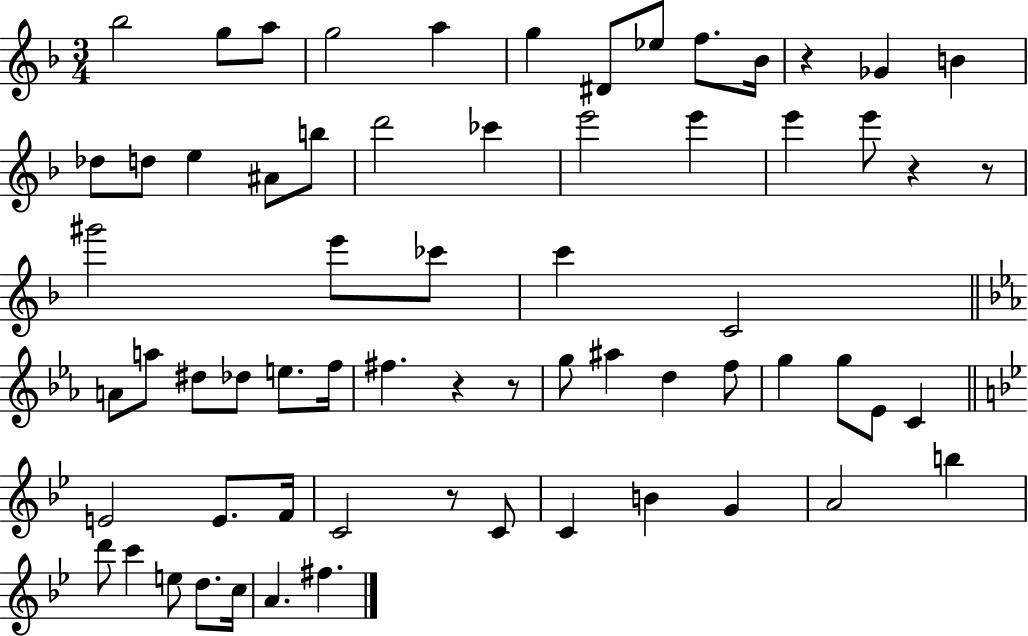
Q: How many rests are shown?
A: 6